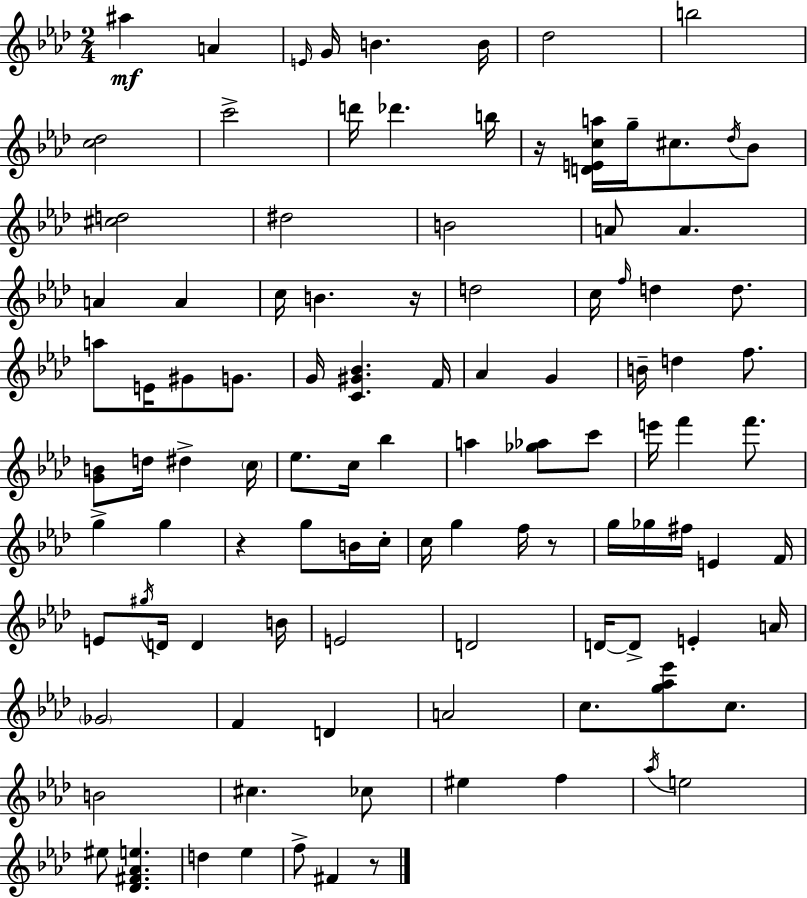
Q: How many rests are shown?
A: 5